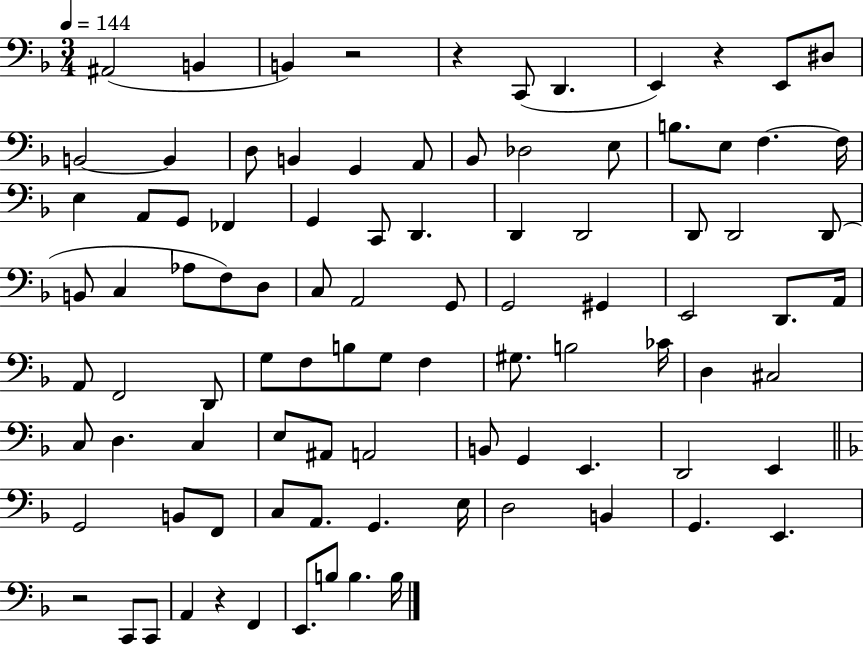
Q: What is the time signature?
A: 3/4